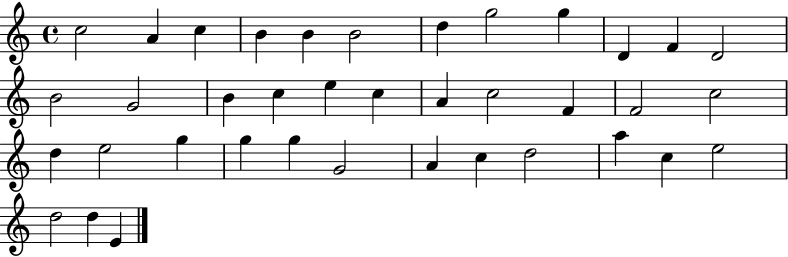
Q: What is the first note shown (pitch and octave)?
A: C5